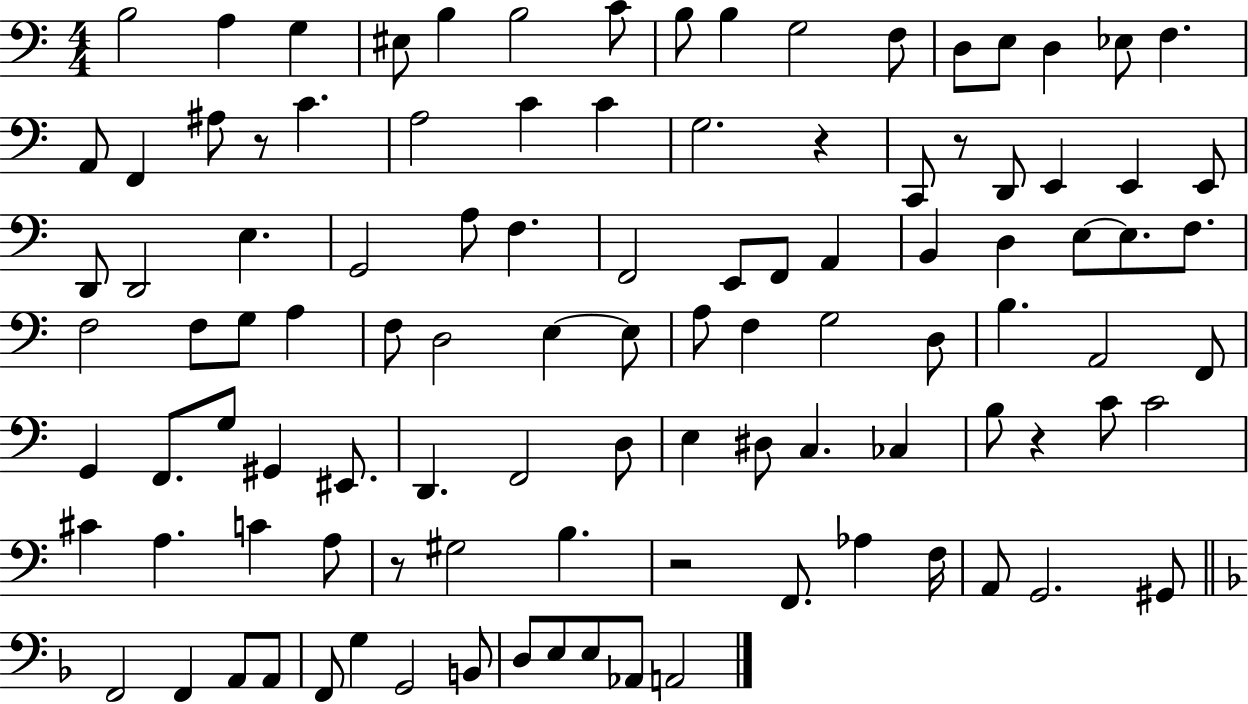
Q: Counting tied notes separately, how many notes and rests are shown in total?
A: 105